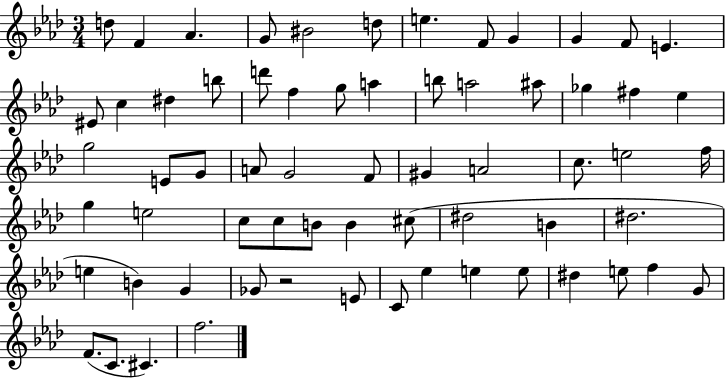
D5/e F4/q Ab4/q. G4/e B#4/h D5/e E5/q. F4/e G4/q G4/q F4/e E4/q. E#4/e C5/q D#5/q B5/e D6/e F5/q G5/e A5/q B5/e A5/h A#5/e Gb5/q F#5/q Eb5/q G5/h E4/e G4/e A4/e G4/h F4/e G#4/q A4/h C5/e. E5/h F5/s G5/q E5/h C5/e C5/e B4/e B4/q C#5/e D#5/h B4/q D#5/h. E5/q B4/q G4/q Gb4/e R/h E4/e C4/e Eb5/q E5/q E5/e D#5/q E5/e F5/q G4/e F4/e. C4/e. C#4/q. F5/h.